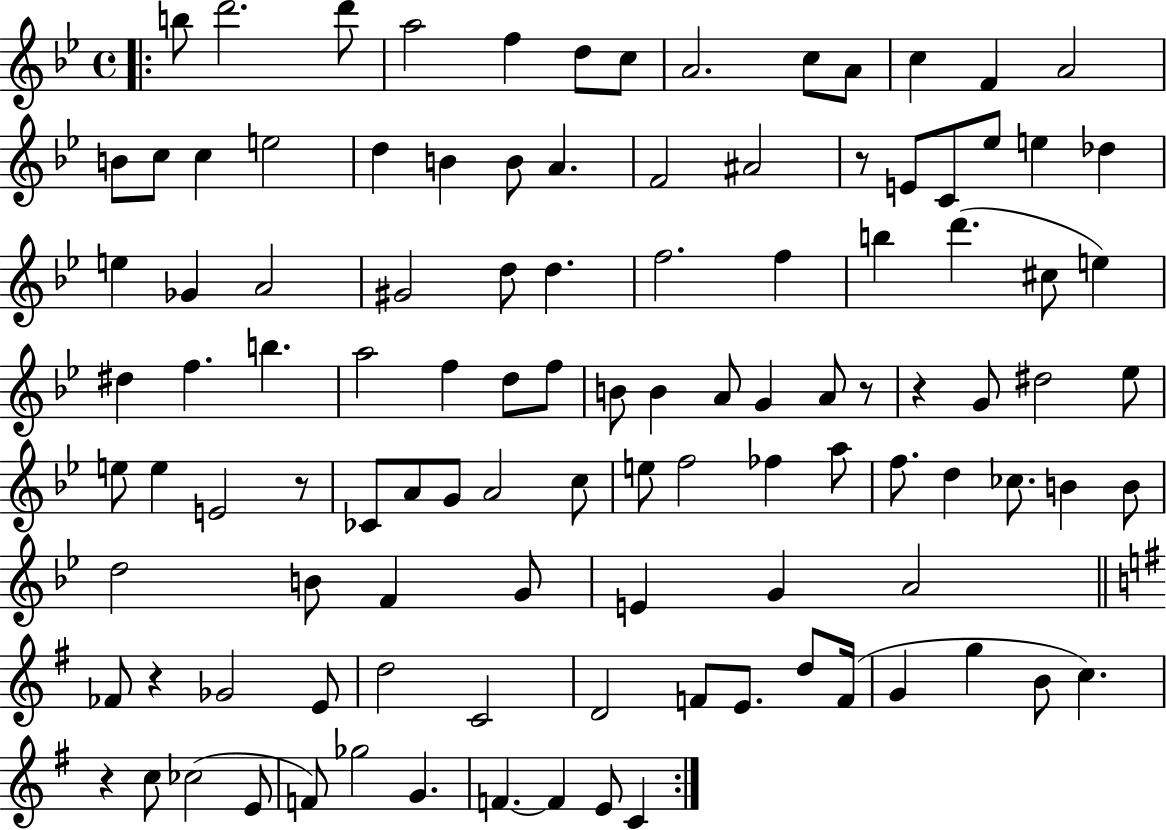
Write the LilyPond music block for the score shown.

{
  \clef treble
  \time 4/4
  \defaultTimeSignature
  \key bes \major
  \repeat volta 2 { \bar ".|:" b''8 d'''2. d'''8 | a''2 f''4 d''8 c''8 | a'2. c''8 a'8 | c''4 f'4 a'2 | \break b'8 c''8 c''4 e''2 | d''4 b'4 b'8 a'4. | f'2 ais'2 | r8 e'8 c'8 ees''8 e''4 des''4 | \break e''4 ges'4 a'2 | gis'2 d''8 d''4. | f''2. f''4 | b''4 d'''4.( cis''8 e''4) | \break dis''4 f''4. b''4. | a''2 f''4 d''8 f''8 | b'8 b'4 a'8 g'4 a'8 r8 | r4 g'8 dis''2 ees''8 | \break e''8 e''4 e'2 r8 | ces'8 a'8 g'8 a'2 c''8 | e''8 f''2 fes''4 a''8 | f''8. d''4 ces''8. b'4 b'8 | \break d''2 b'8 f'4 g'8 | e'4 g'4 a'2 | \bar "||" \break \key g \major fes'8 r4 ges'2 e'8 | d''2 c'2 | d'2 f'8 e'8. d''8 f'16( | g'4 g''4 b'8 c''4.) | \break r4 c''8 ces''2( e'8 | f'8) ges''2 g'4. | f'4.~ f'4 e'8 c'4 | }
}